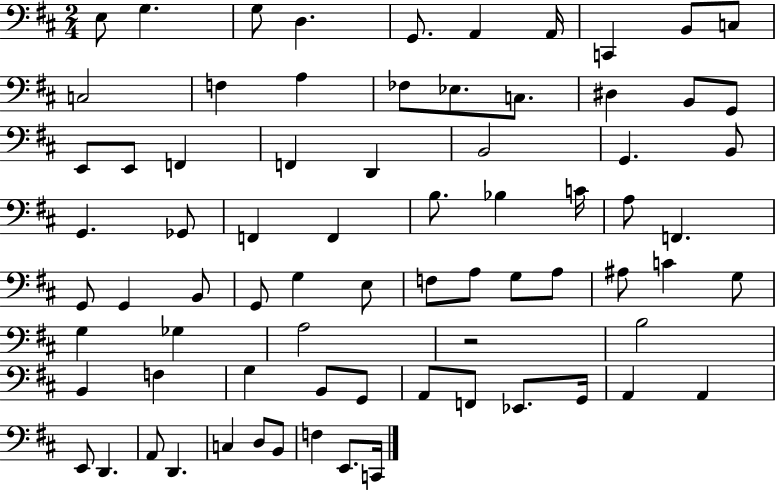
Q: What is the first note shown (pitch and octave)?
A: E3